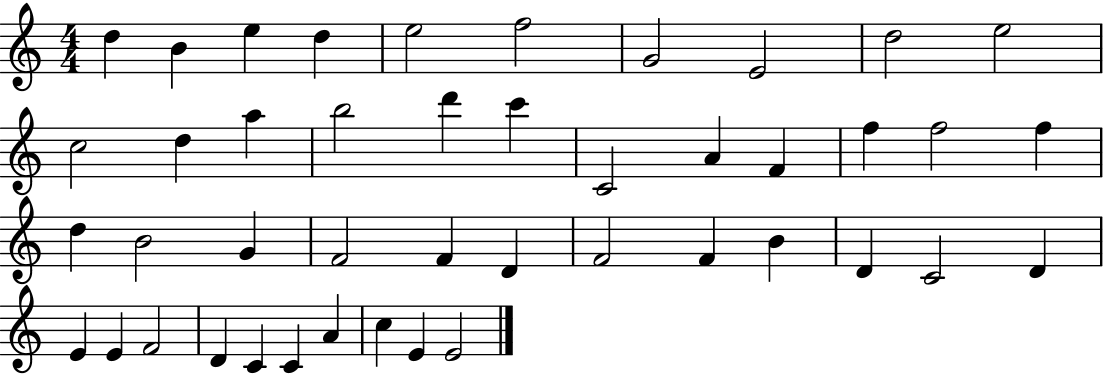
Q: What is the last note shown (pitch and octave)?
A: E4